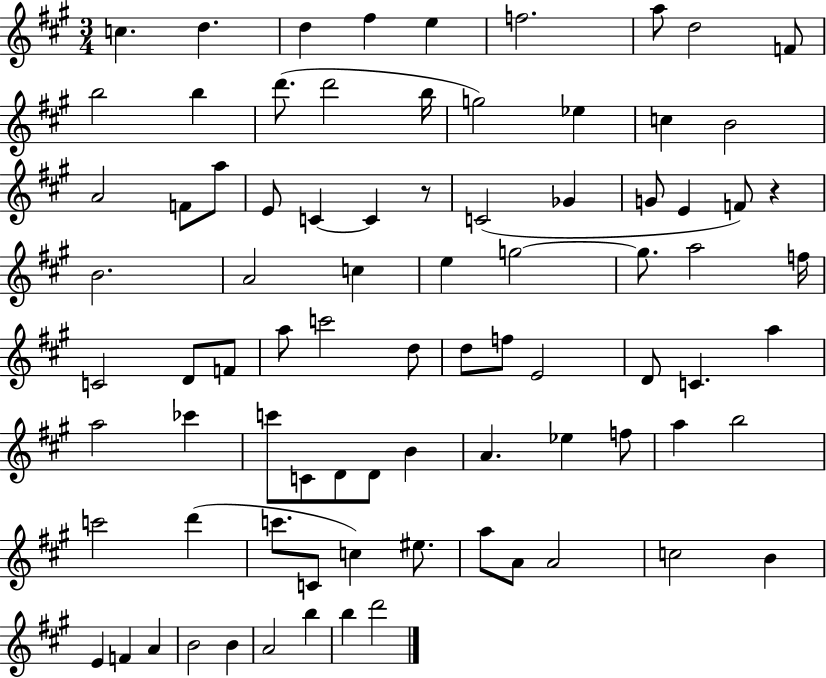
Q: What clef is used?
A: treble